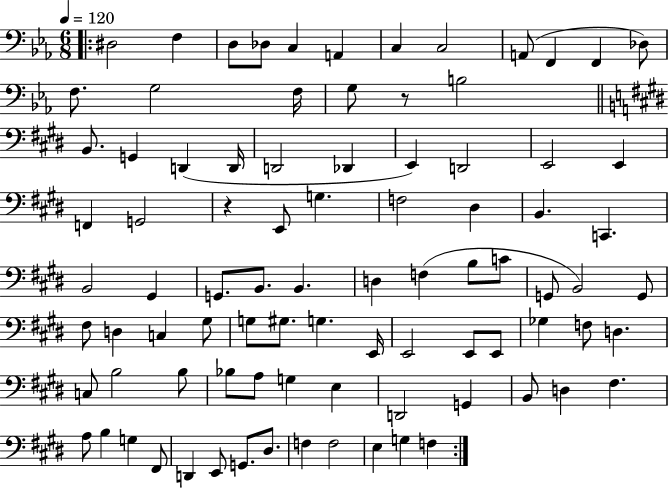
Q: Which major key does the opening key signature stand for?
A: Eb major